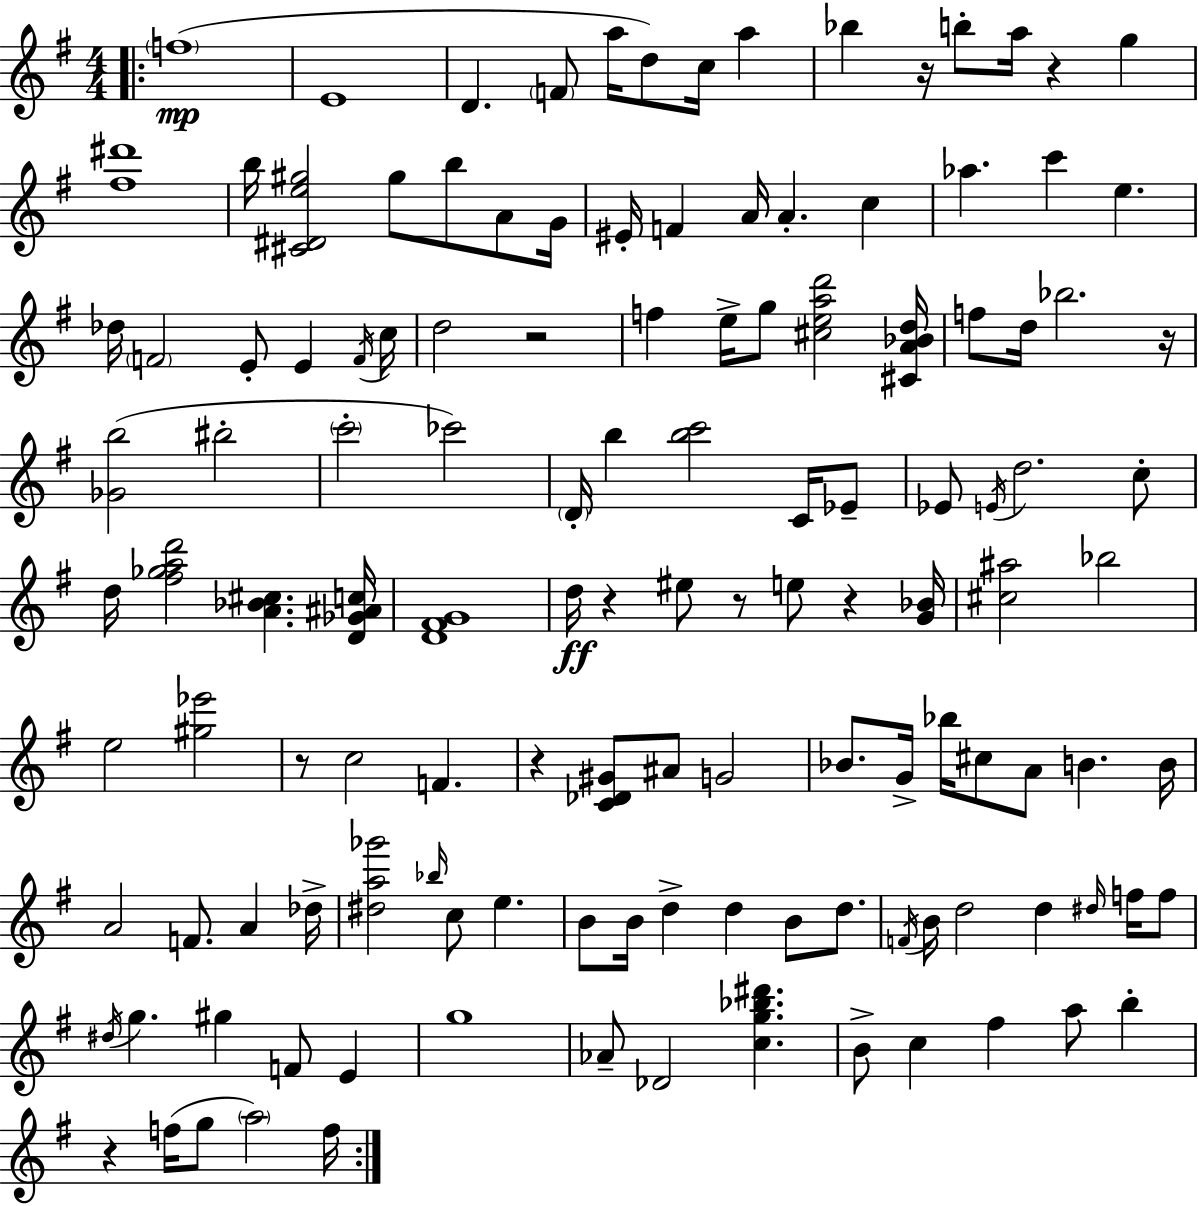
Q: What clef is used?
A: treble